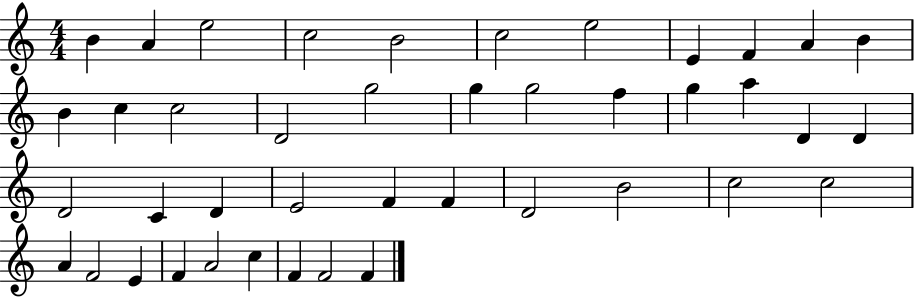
X:1
T:
M:4/4
L:1/8
K:C
B2 A2 e4 | c4 B4 | c4 e4 | E2 F2 A2 B2 |
B2 c2 c4 | D4 g4 | g2 g4 f2 | g2 a2 D2 D2 |
D4 C2 D2 | E4 F2 F2 | D4 B4 | c4 c4 |
A2 F4 E2 | F2 A4 c2 | F2 F4 F2 |]